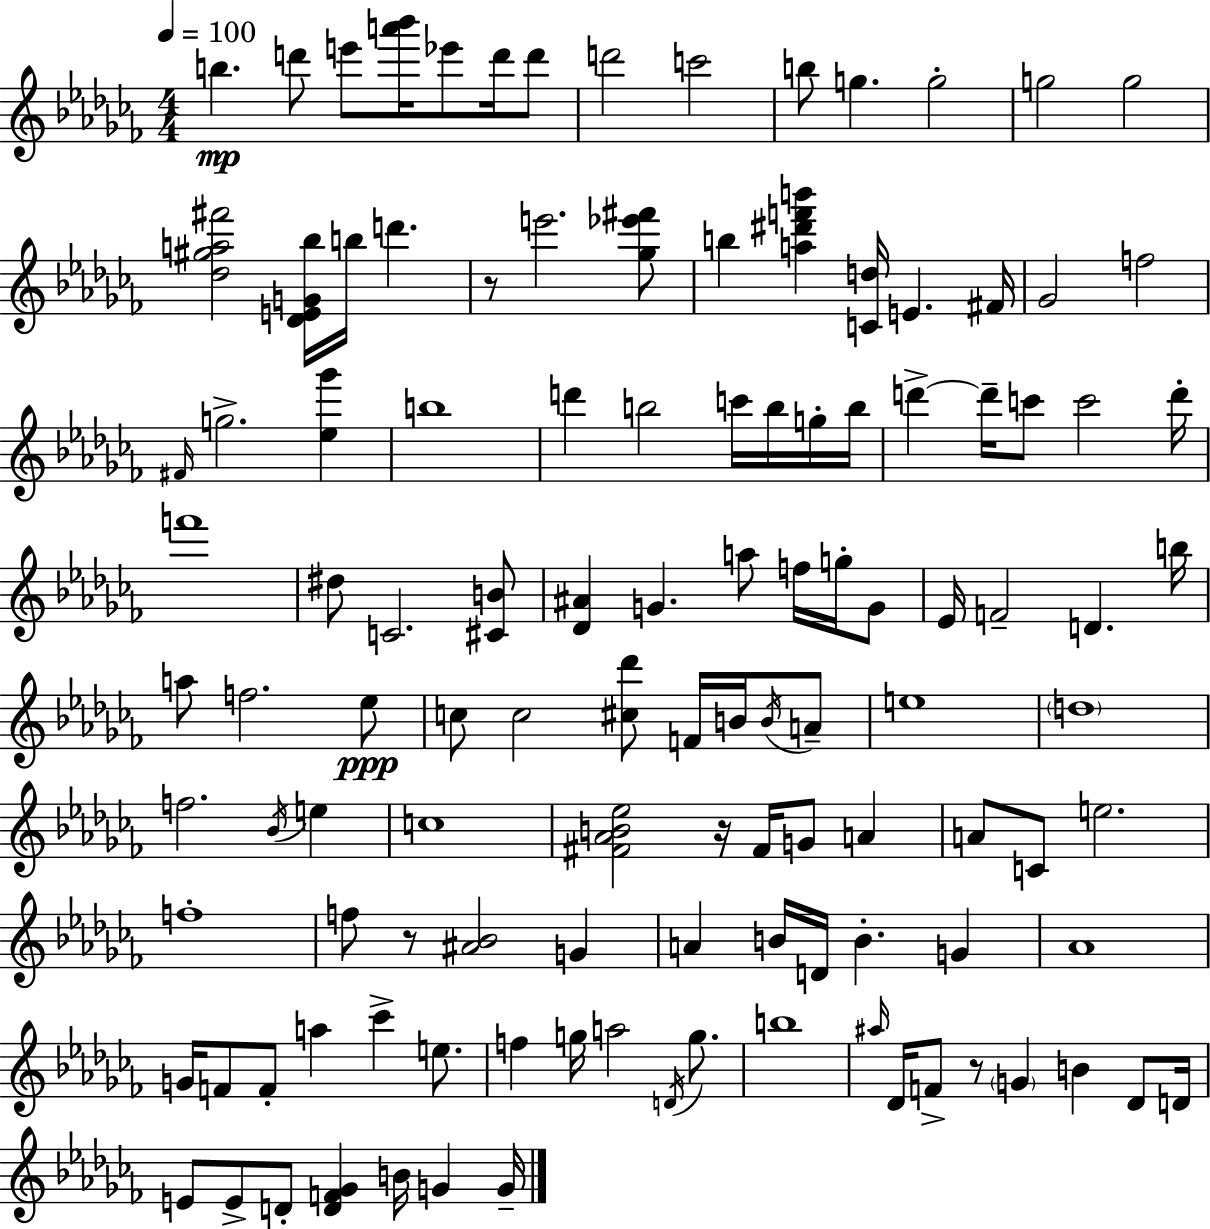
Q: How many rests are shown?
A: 4